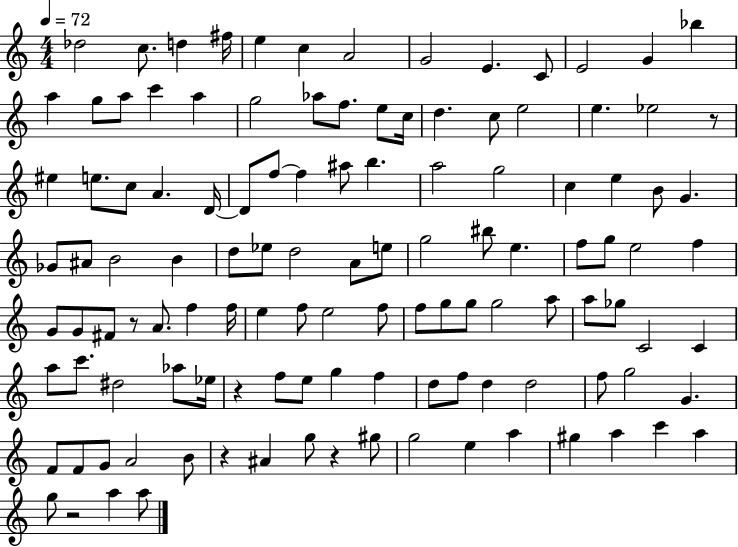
{
  \clef treble
  \numericTimeSignature
  \time 4/4
  \key c \major
  \tempo 4 = 72
  des''2 c''8. d''4 fis''16 | e''4 c''4 a'2 | g'2 e'4. c'8 | e'2 g'4 bes''4 | \break a''4 g''8 a''8 c'''4 a''4 | g''2 aes''8 f''8. e''8 c''16 | d''4. c''8 e''2 | e''4. ees''2 r8 | \break eis''4 e''8. c''8 a'4. d'16~ | d'8 f''8~ f''4 ais''8 b''4. | a''2 g''2 | c''4 e''4 b'8 g'4. | \break ges'8 ais'8 b'2 b'4 | d''8 ees''8 d''2 a'8 e''8 | g''2 bis''8 e''4. | f''8 g''8 e''2 f''4 | \break g'8 g'8 fis'8 r8 a'8. f''4 f''16 | e''4 f''8 e''2 f''8 | f''8 g''8 g''8 g''2 a''8 | a''8 ges''8 c'2 c'4 | \break a''8 c'''8. dis''2 aes''8 ees''16 | r4 f''8 e''8 g''4 f''4 | d''8 f''8 d''4 d''2 | f''8 g''2 g'4. | \break f'8 f'8 g'8 a'2 b'8 | r4 ais'4 g''8 r4 gis''8 | g''2 e''4 a''4 | gis''4 a''4 c'''4 a''4 | \break g''8 r2 a''4 a''8 | \bar "|."
}